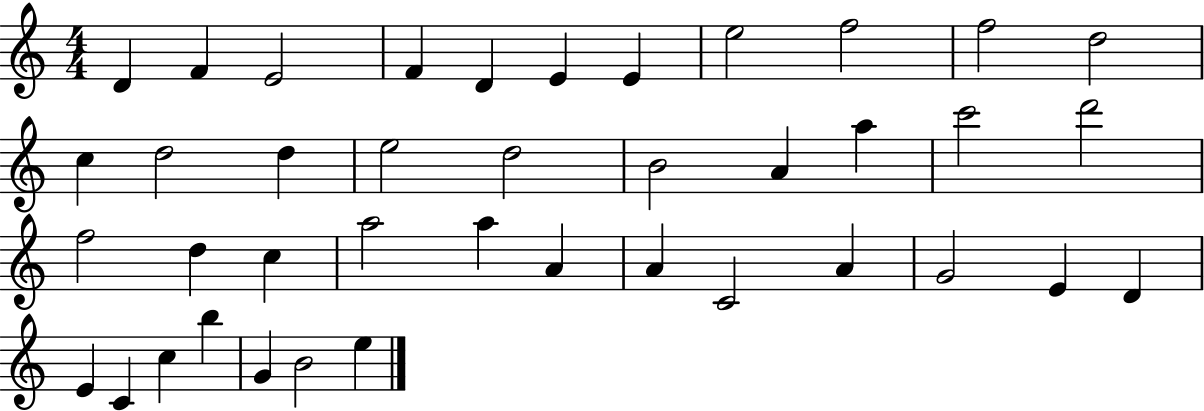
D4/q F4/q E4/h F4/q D4/q E4/q E4/q E5/h F5/h F5/h D5/h C5/q D5/h D5/q E5/h D5/h B4/h A4/q A5/q C6/h D6/h F5/h D5/q C5/q A5/h A5/q A4/q A4/q C4/h A4/q G4/h E4/q D4/q E4/q C4/q C5/q B5/q G4/q B4/h E5/q